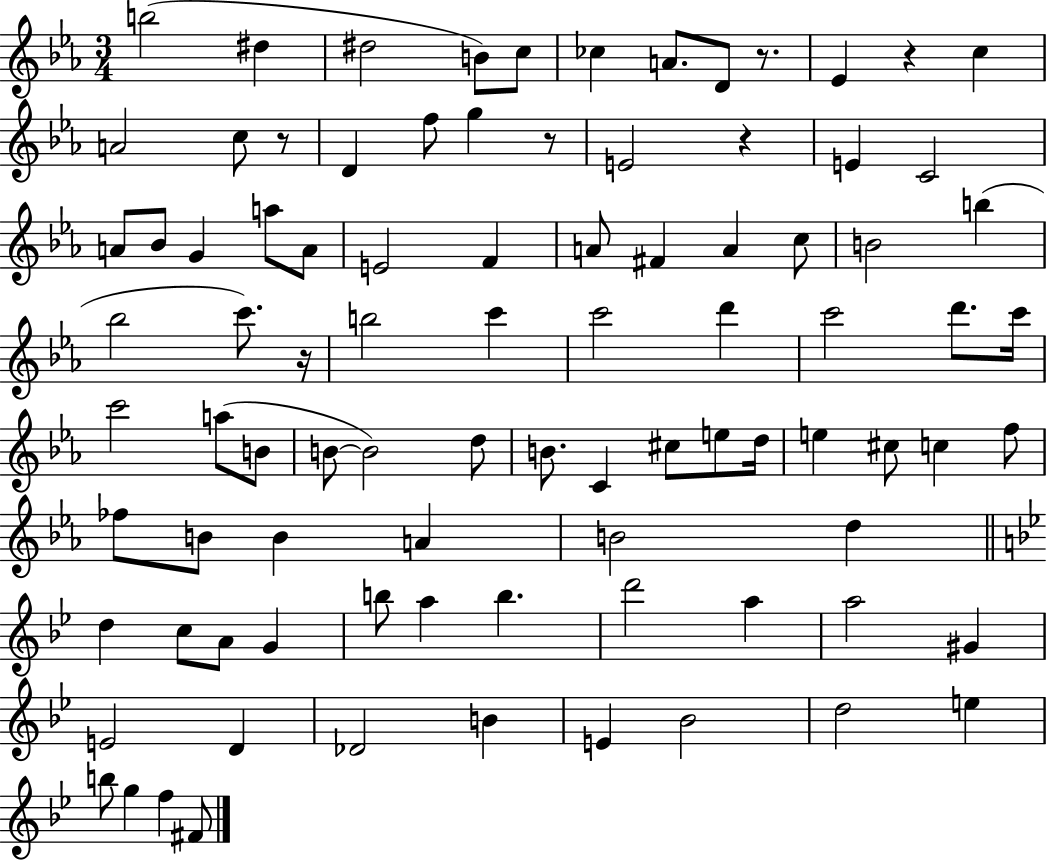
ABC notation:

X:1
T:
M:3/4
L:1/8
K:Eb
(=b4 ^d2 | ^d4 =B) c | _c2 =A3/2 D z3/2 | E2 z2 c2 |
=A4 c z | D2 f g2 z | =E4 z2 | =E2 C4 |
=A B G2 =a =A | =E4 F2 | =A ^F2 =A2 c | =B4 (=b2 |
b4 c'3/2) z/2 | =b4 c'2 | c'4 d'2 | c'4 d'3/2 c'/2 |
c'4 (=a =B | =B- =B4) d | =B3/2 C2 ^c =e d/2 | =e2 ^c =c2 f |
_f =B =B2 =A2 | =B4 d2 ||
K:Bb
d2 c A G2 | =b a2 =b3 | d'4 a2 | a4 ^G2 |
=E4 D2 | _D4 =B2 | =E2 B4 | d4 =e2 |
=b g2 f2 ^F |]